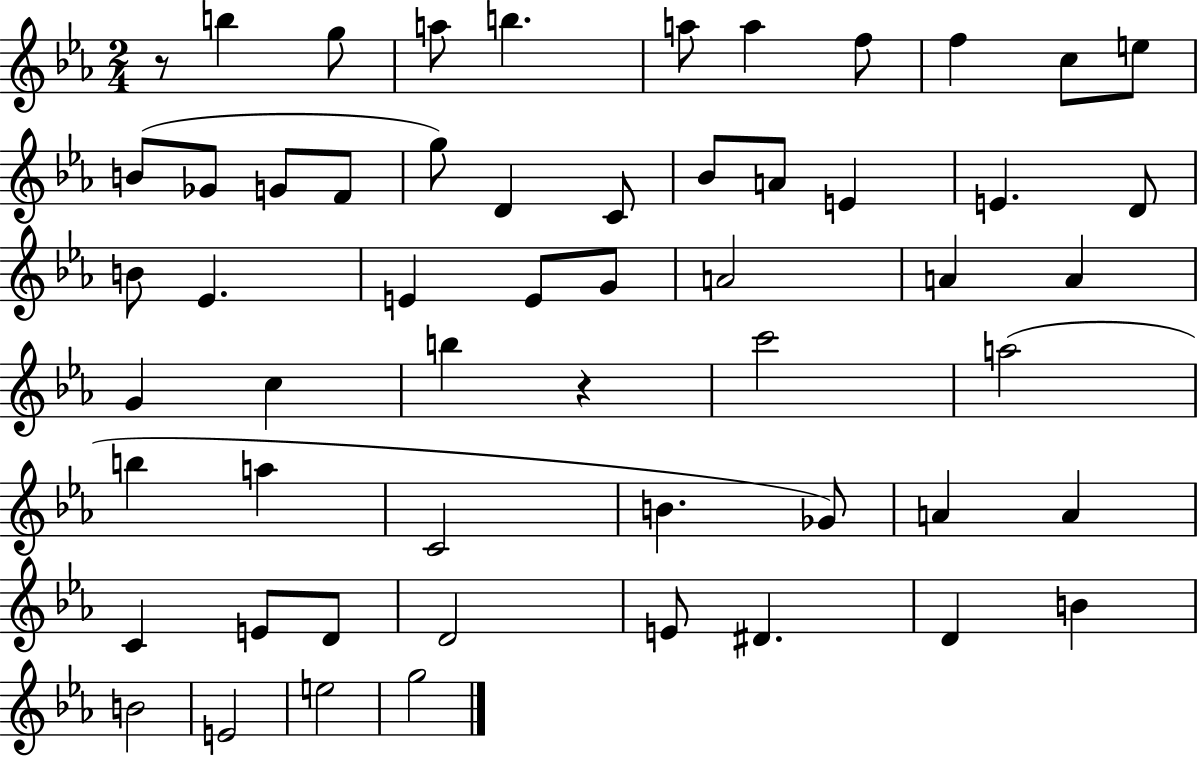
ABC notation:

X:1
T:
M:2/4
L:1/8
K:Eb
z =b2 g | =a =b3 | =a =a2 f | f2 c =e |
(=B _G =G F | g) D2 C | B =A =E2 | =E3 D |
=B E3 | =E2 =E G | =A4 | =A2 =A2 |
G2 c2 | =b2 z2 | c'4 | (=a4 |
=b2 =a2 | C4 | =B3 _G) | =A2 =A2 |
C2 =E D | D4 | =E ^D3 | D2 =B2 |
=B4 | =E4 | =e4 | g4 |]